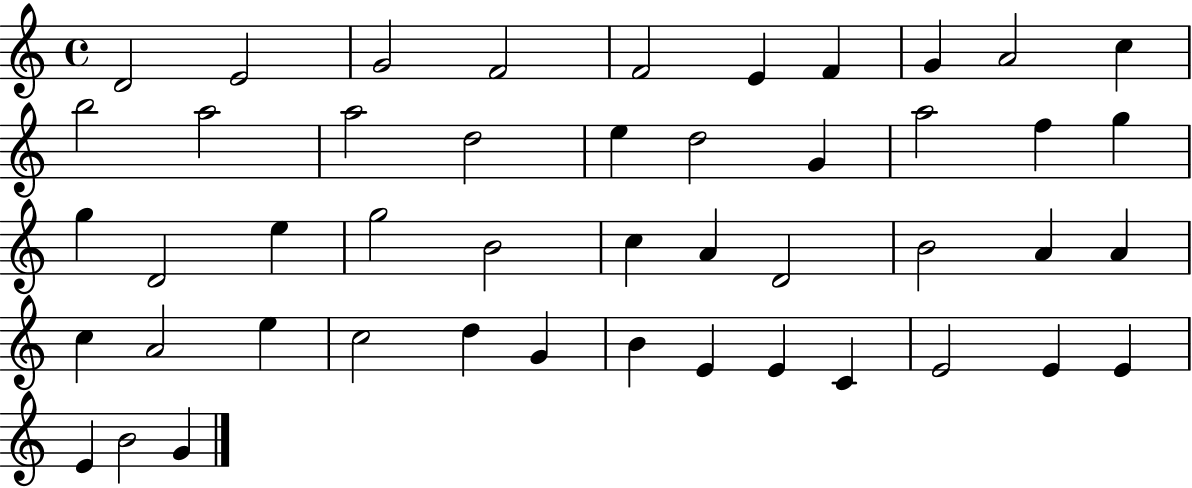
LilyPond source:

{
  \clef treble
  \time 4/4
  \defaultTimeSignature
  \key c \major
  d'2 e'2 | g'2 f'2 | f'2 e'4 f'4 | g'4 a'2 c''4 | \break b''2 a''2 | a''2 d''2 | e''4 d''2 g'4 | a''2 f''4 g''4 | \break g''4 d'2 e''4 | g''2 b'2 | c''4 a'4 d'2 | b'2 a'4 a'4 | \break c''4 a'2 e''4 | c''2 d''4 g'4 | b'4 e'4 e'4 c'4 | e'2 e'4 e'4 | \break e'4 b'2 g'4 | \bar "|."
}